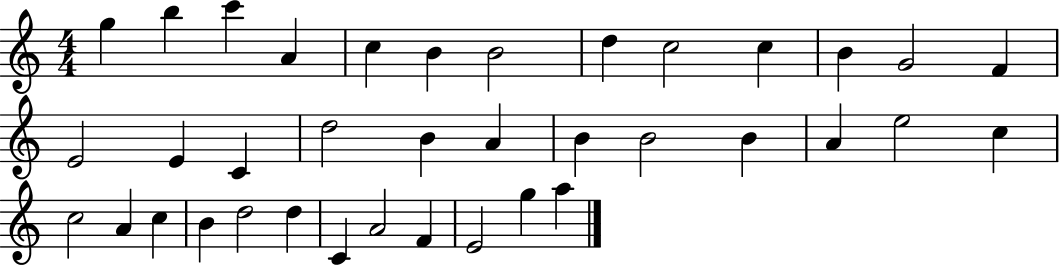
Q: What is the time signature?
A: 4/4